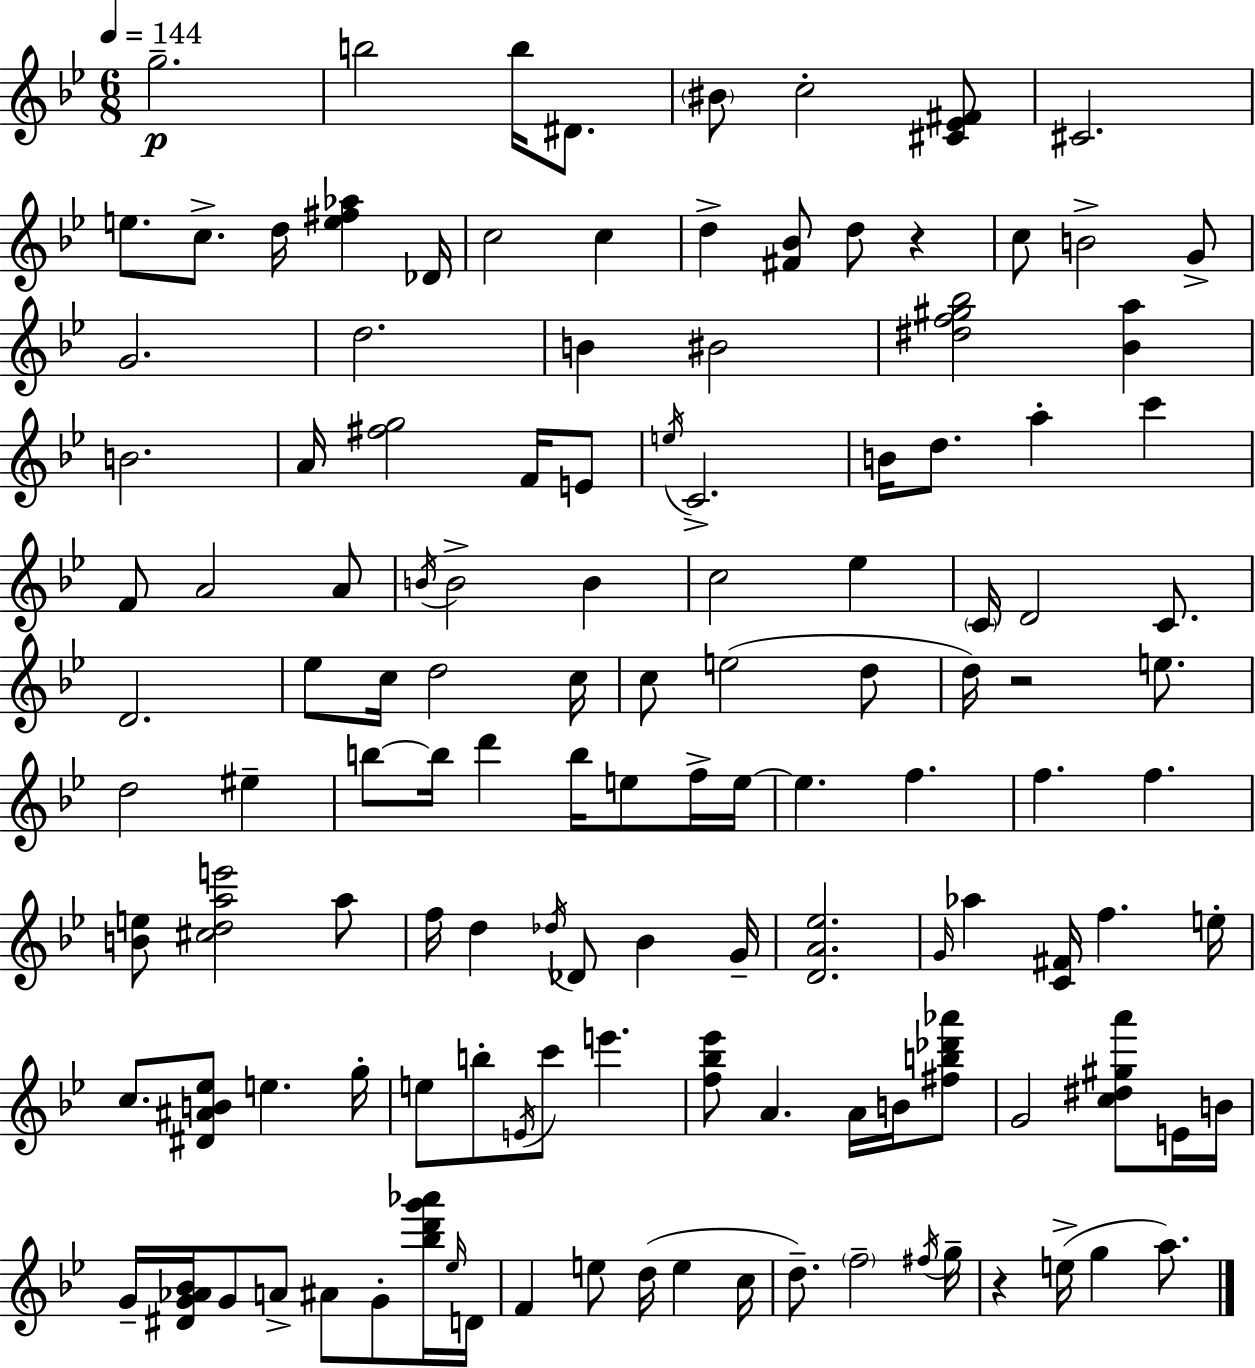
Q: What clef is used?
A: treble